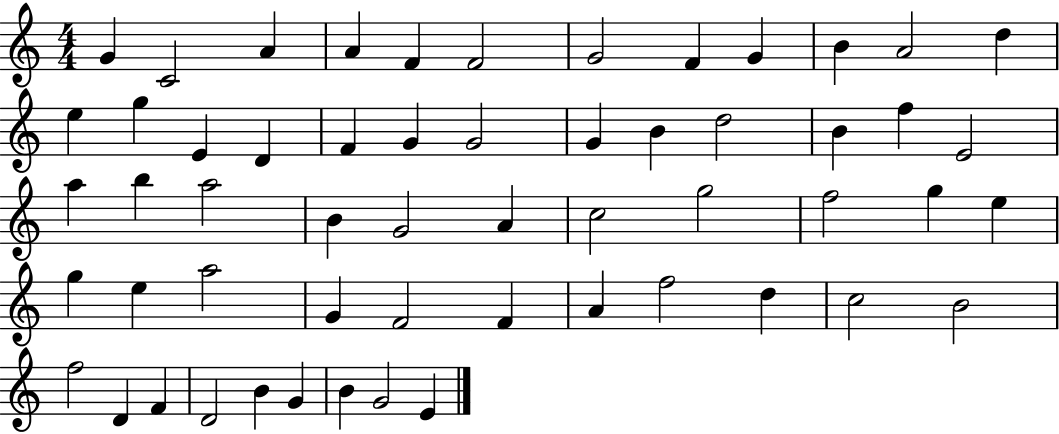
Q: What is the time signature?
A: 4/4